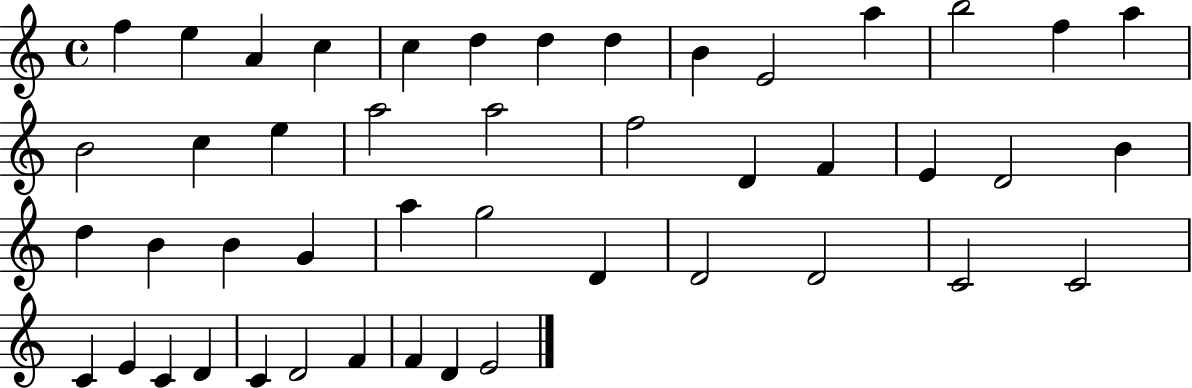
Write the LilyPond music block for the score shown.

{
  \clef treble
  \time 4/4
  \defaultTimeSignature
  \key c \major
  f''4 e''4 a'4 c''4 | c''4 d''4 d''4 d''4 | b'4 e'2 a''4 | b''2 f''4 a''4 | \break b'2 c''4 e''4 | a''2 a''2 | f''2 d'4 f'4 | e'4 d'2 b'4 | \break d''4 b'4 b'4 g'4 | a''4 g''2 d'4 | d'2 d'2 | c'2 c'2 | \break c'4 e'4 c'4 d'4 | c'4 d'2 f'4 | f'4 d'4 e'2 | \bar "|."
}